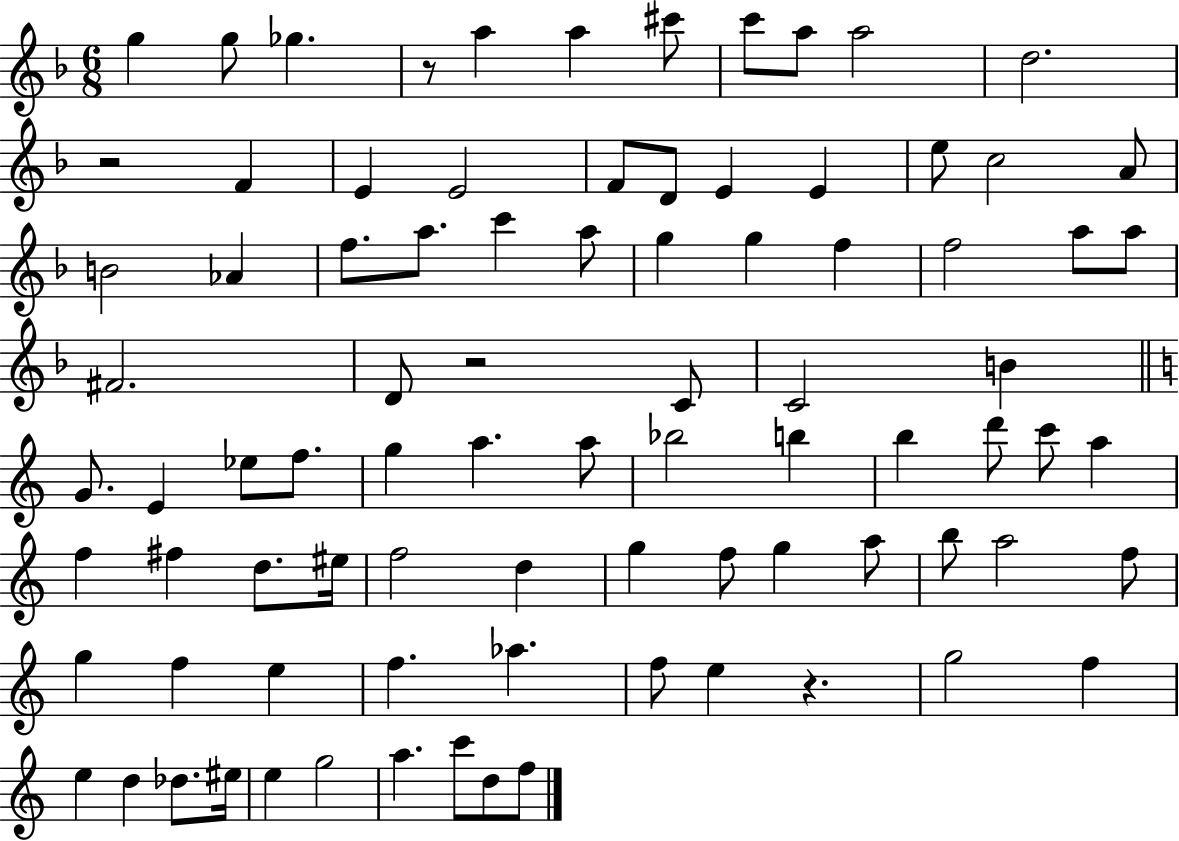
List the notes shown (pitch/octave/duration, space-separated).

G5/q G5/e Gb5/q. R/e A5/q A5/q C#6/e C6/e A5/e A5/h D5/h. R/h F4/q E4/q E4/h F4/e D4/e E4/q E4/q E5/e C5/h A4/e B4/h Ab4/q F5/e. A5/e. C6/q A5/e G5/q G5/q F5/q F5/h A5/e A5/e F#4/h. D4/e R/h C4/e C4/h B4/q G4/e. E4/q Eb5/e F5/e. G5/q A5/q. A5/e Bb5/h B5/q B5/q D6/e C6/e A5/q F5/q F#5/q D5/e. E#5/s F5/h D5/q G5/q F5/e G5/q A5/e B5/e A5/h F5/e G5/q F5/q E5/q F5/q. Ab5/q. F5/e E5/q R/q. G5/h F5/q E5/q D5/q Db5/e. E#5/s E5/q G5/h A5/q. C6/e D5/e F5/e